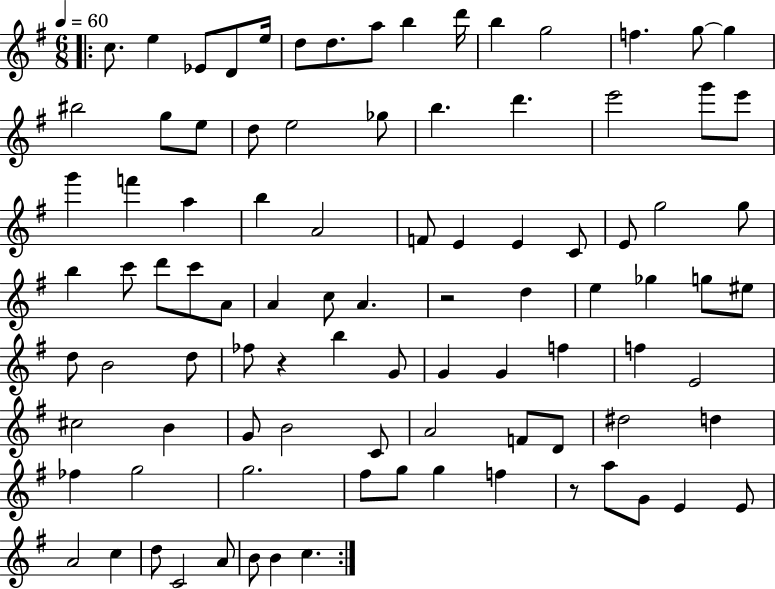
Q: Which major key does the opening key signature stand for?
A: G major